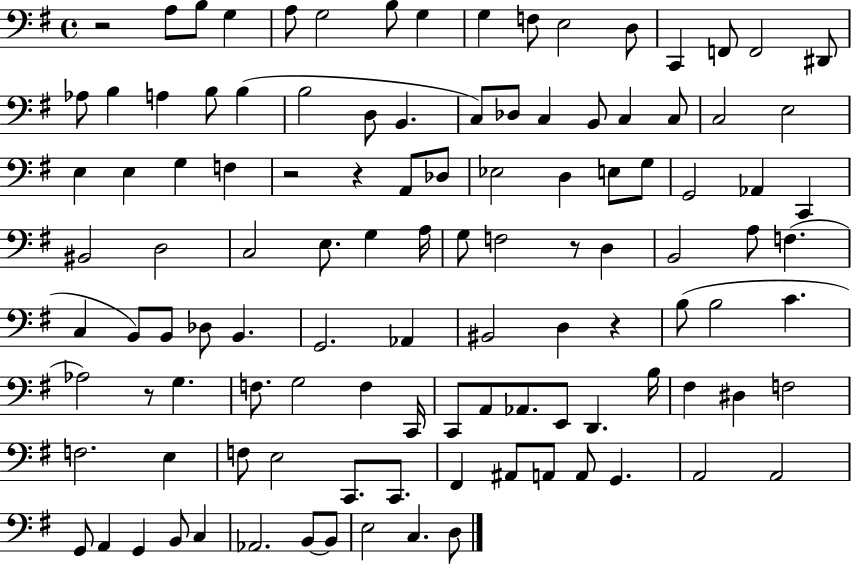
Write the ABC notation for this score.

X:1
T:
M:C
L:1/8
K:G clef=bass
z4 A, B, G,2 | A, G,4 B, G,2 | G,2 =F, E,4 D, | C,,2 =F,, =F,,4 ^D,, |
_A, B,2 =A,2 B, (B,2 | B,4 D, B,,3 | C,) _D, C,2 B,, C,2 C, | C,4 E,4 |
E,2 E,2 G,2 =F,2 | z4 z2 A,, _D, | _E,4 D,2 =E, G, | G,,4 _A,,2 C,,2 |
^B,,4 D,4 | C,4 E,3/2 G,2 A,/2 | G, =F,4 z D,2 | B,,4 A, (=F,3 |
C,2 B,,) B,, _D, B,,3 | G,,6 _A,,2 | ^B,,4 D,2 z2 | (B, B,4 C3 |
_A,4) z G,3 | =F,3/2 G,4 =F,2 C,,/2 | C,, A,, _A,,3/2 E,, D,,3 B,/2 | F,2 ^D,2 =F,4 |
=F,6 E,2 | =F, E,4 C,,3/2 C,,3/2 | F,,2 ^A,, =A,, =A,, G,,3 | A,,4 A,,4 |
G,, A,,2 G,,2 B,, C,2 | _A,,6 B,,- B,, | E,4 C,3 D, |]